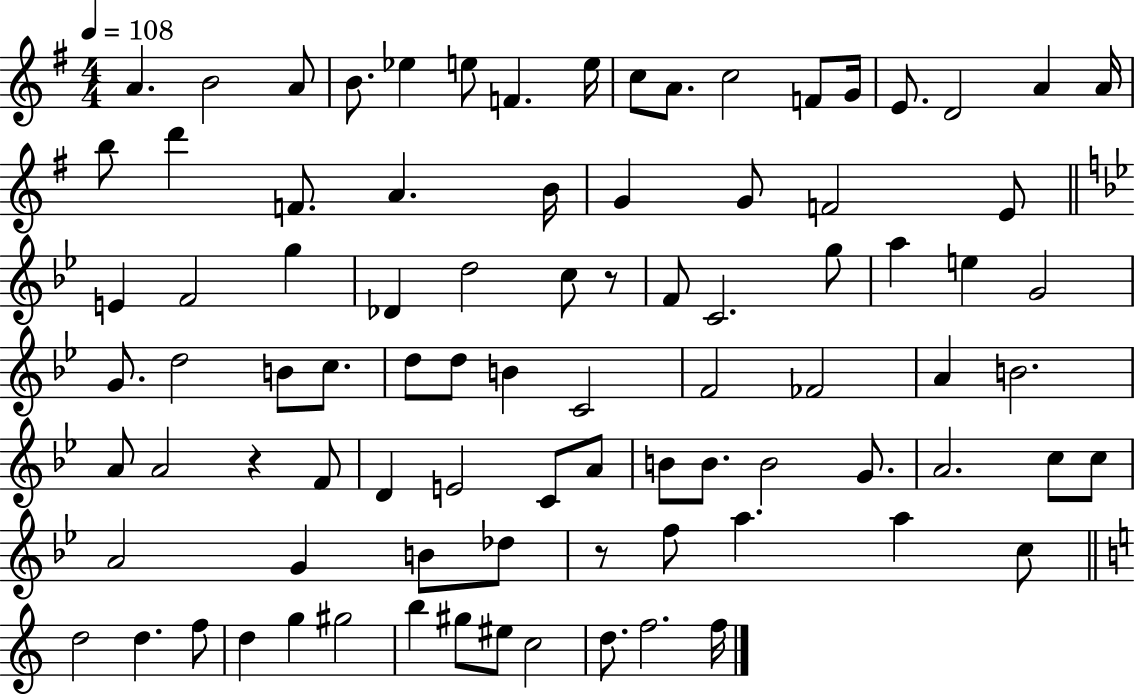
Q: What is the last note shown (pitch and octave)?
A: F5